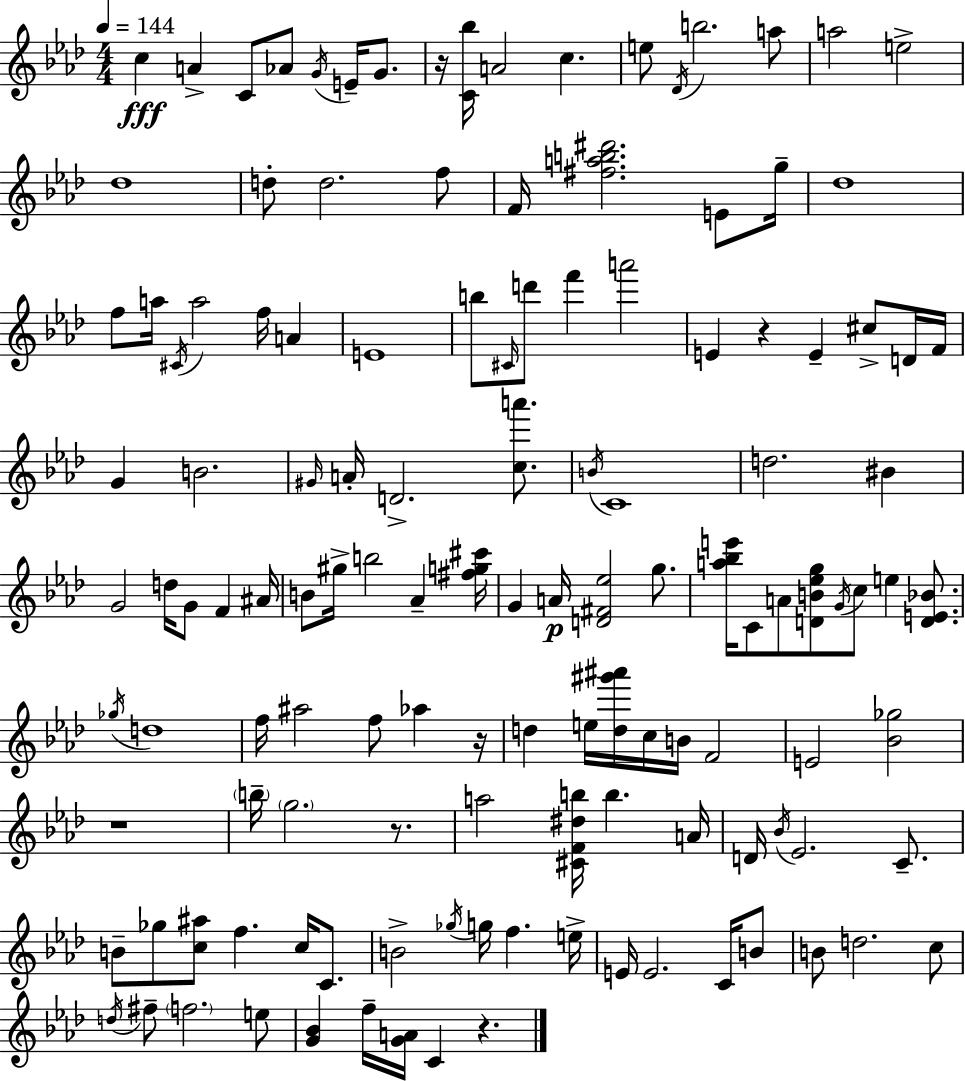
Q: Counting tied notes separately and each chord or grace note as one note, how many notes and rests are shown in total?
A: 130